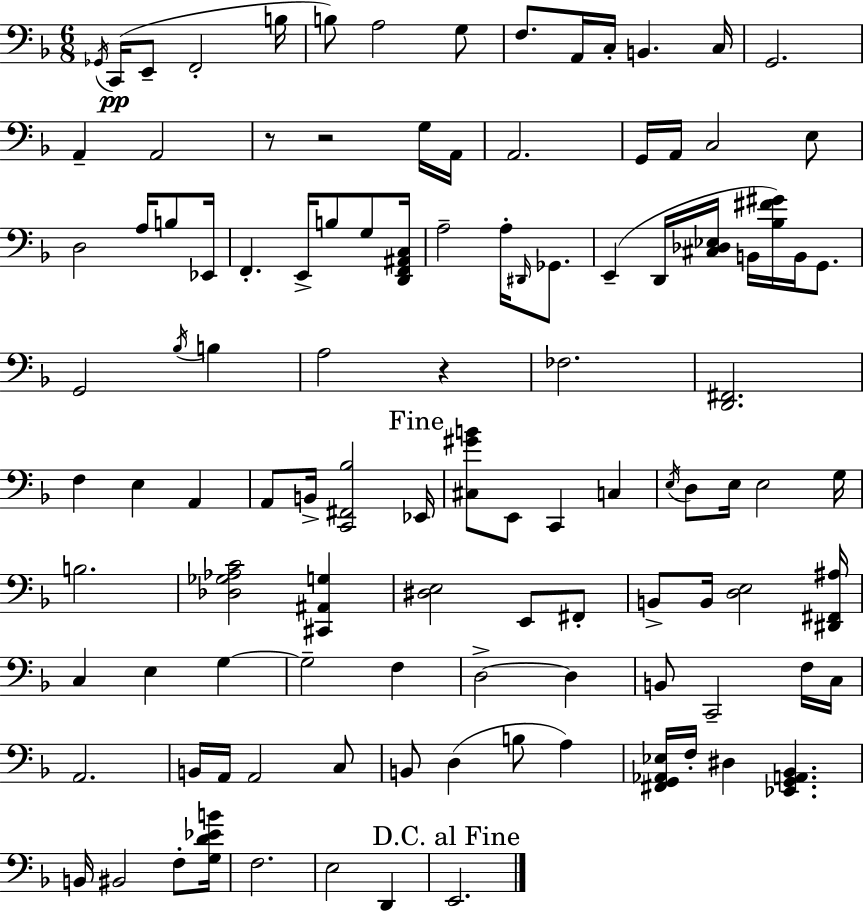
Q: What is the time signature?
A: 6/8